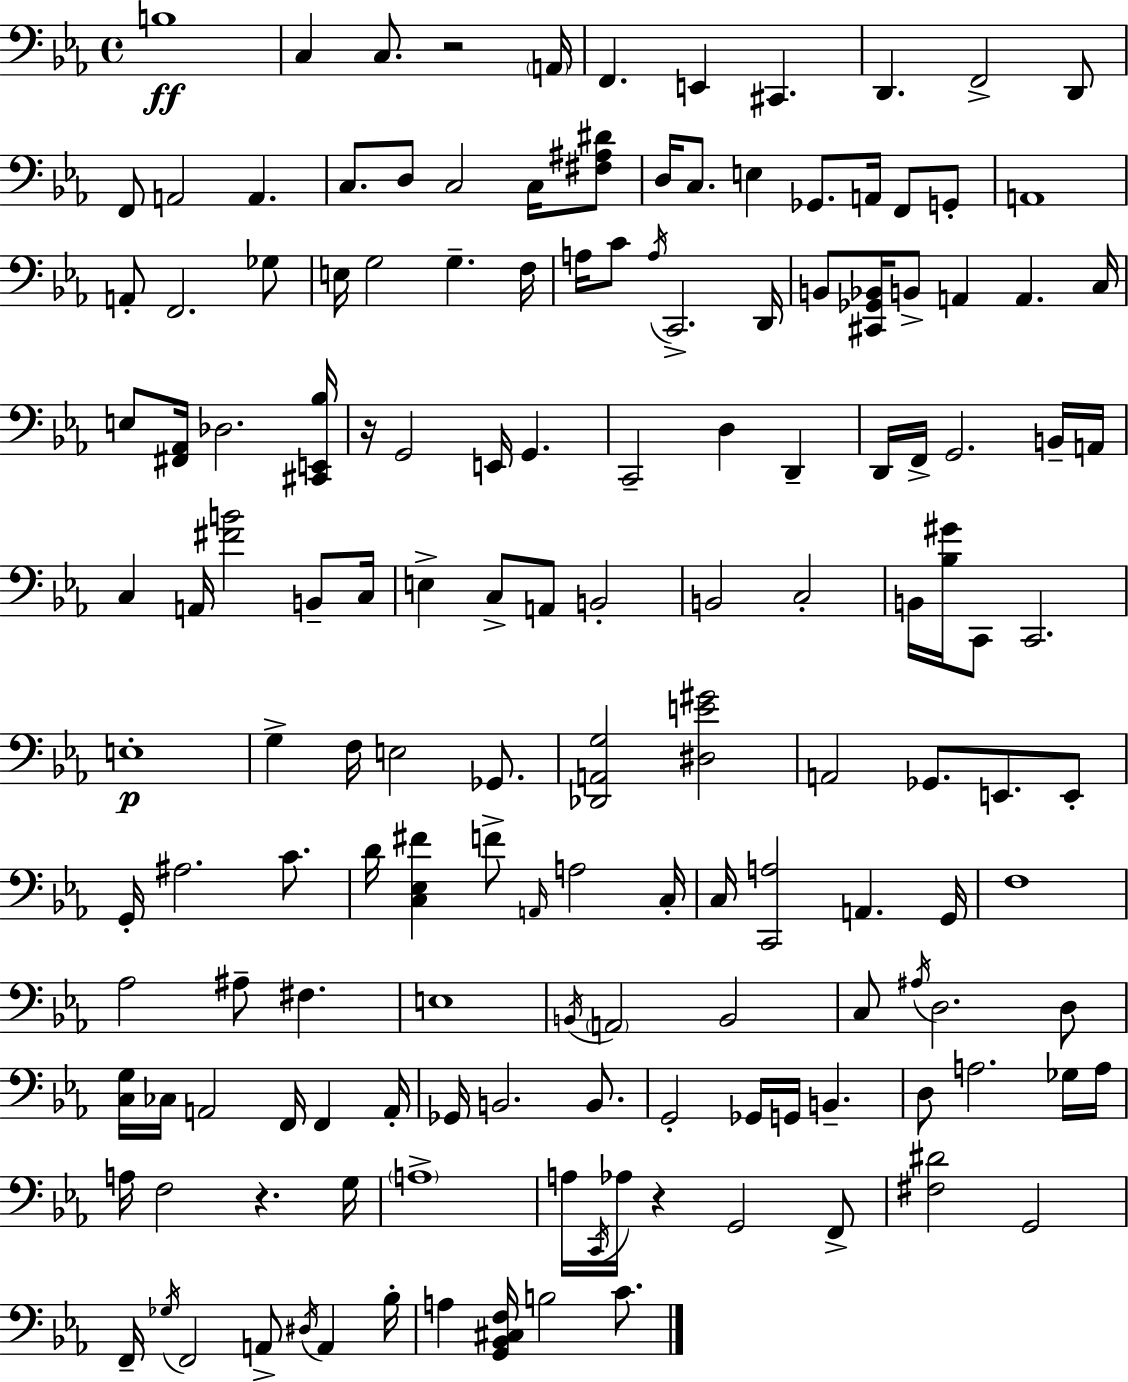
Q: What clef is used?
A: bass